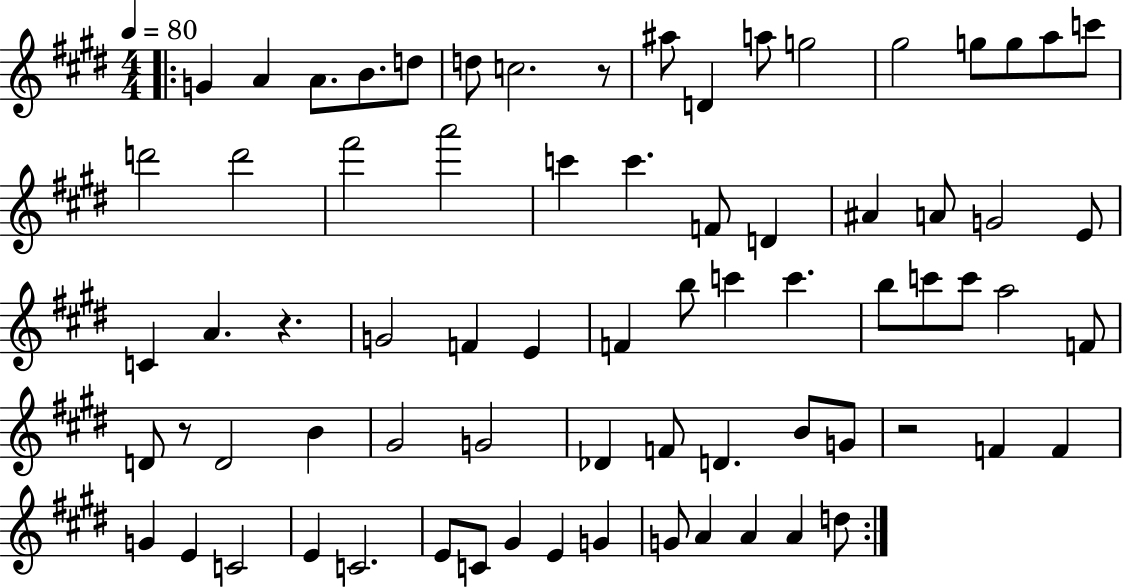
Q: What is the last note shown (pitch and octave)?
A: D5